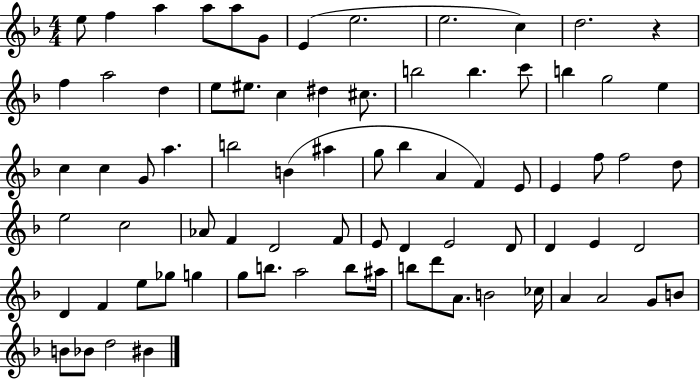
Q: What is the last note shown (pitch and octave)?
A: B#4